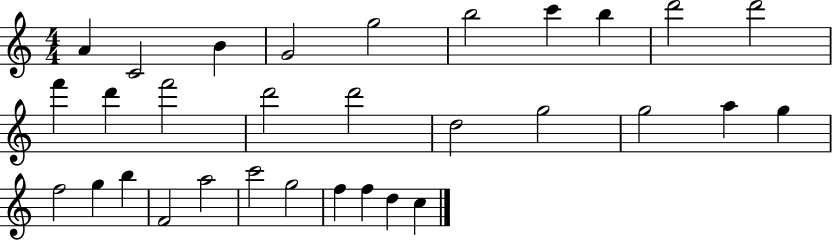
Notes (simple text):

A4/q C4/h B4/q G4/h G5/h B5/h C6/q B5/q D6/h D6/h F6/q D6/q F6/h D6/h D6/h D5/h G5/h G5/h A5/q G5/q F5/h G5/q B5/q F4/h A5/h C6/h G5/h F5/q F5/q D5/q C5/q